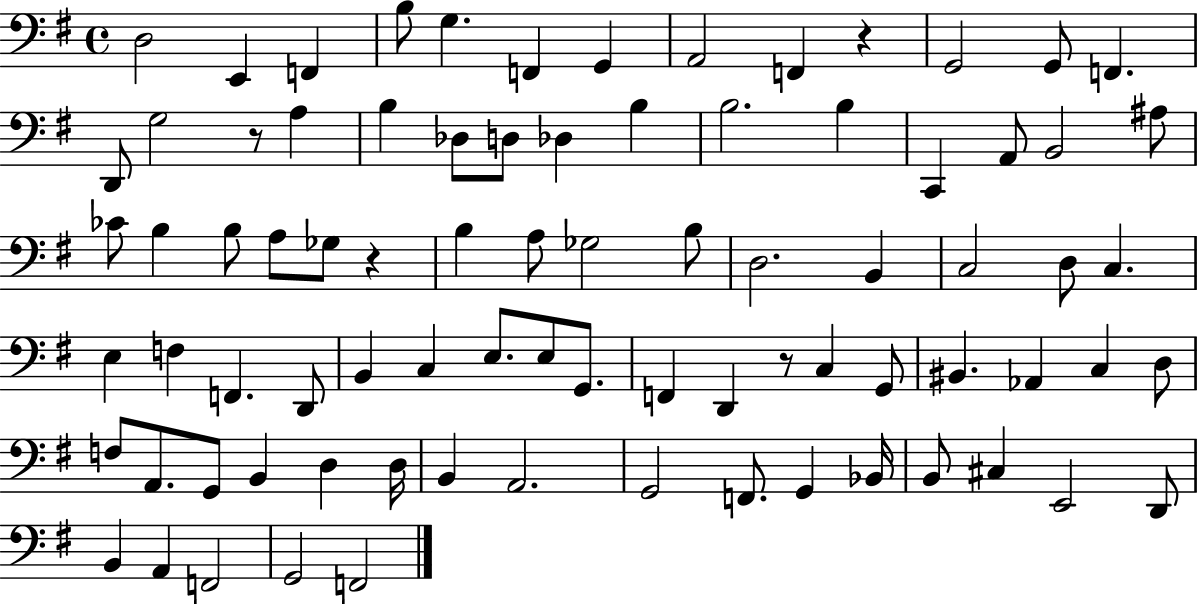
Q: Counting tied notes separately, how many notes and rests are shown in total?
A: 82